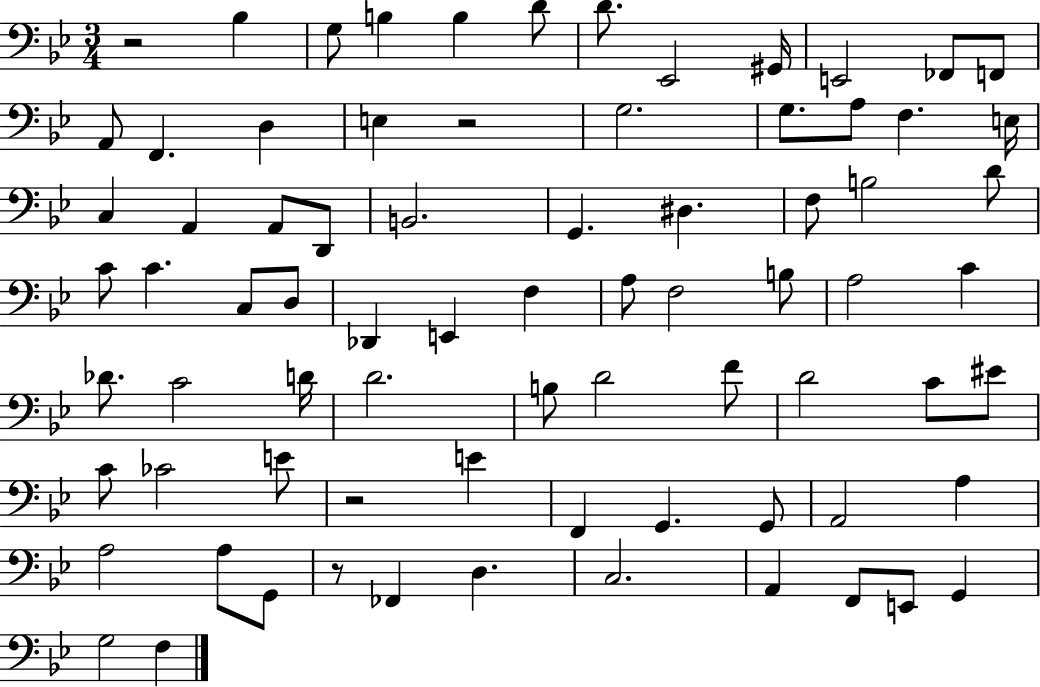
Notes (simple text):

R/h Bb3/q G3/e B3/q B3/q D4/e D4/e. Eb2/h G#2/s E2/h Fb2/e F2/e A2/e F2/q. D3/q E3/q R/h G3/h. G3/e. A3/e F3/q. E3/s C3/q A2/q A2/e D2/e B2/h. G2/q. D#3/q. F3/e B3/h D4/e C4/e C4/q. C3/e D3/e Db2/q E2/q F3/q A3/e F3/h B3/e A3/h C4/q Db4/e. C4/h D4/s D4/h. B3/e D4/h F4/e D4/h C4/e E#4/e C4/e Cb4/h E4/e R/h E4/q F2/q G2/q. G2/e A2/h A3/q A3/h A3/e G2/e R/e Fb2/q D3/q. C3/h. A2/q F2/e E2/e G2/q G3/h F3/q